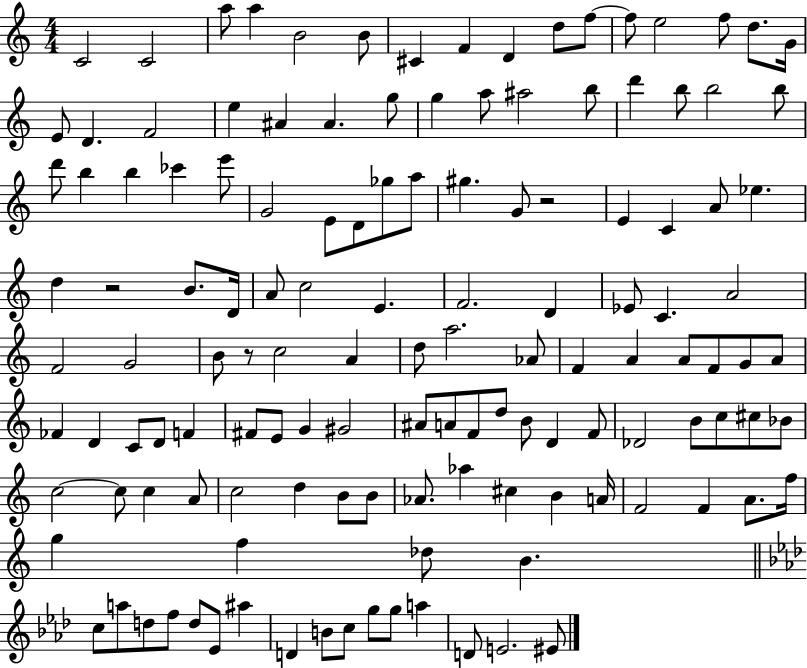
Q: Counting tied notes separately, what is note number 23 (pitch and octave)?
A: G5